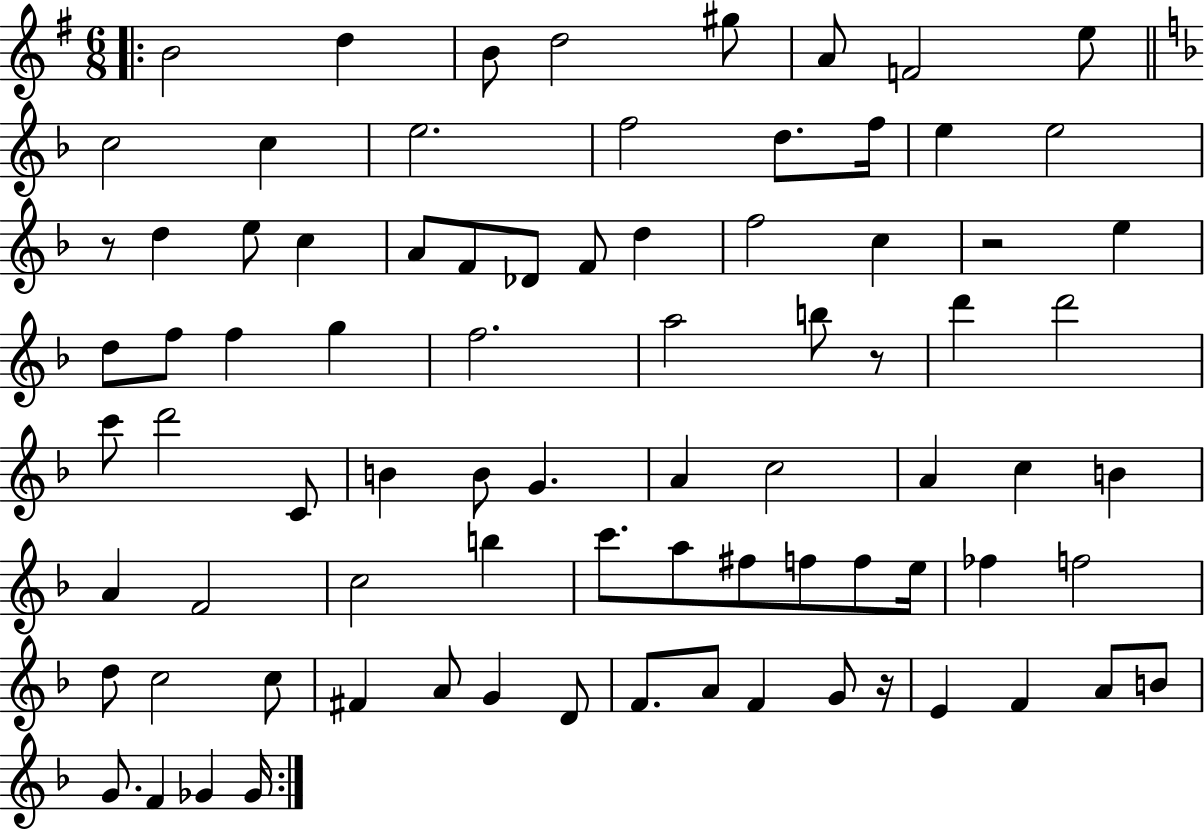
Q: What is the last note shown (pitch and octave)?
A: Gb4